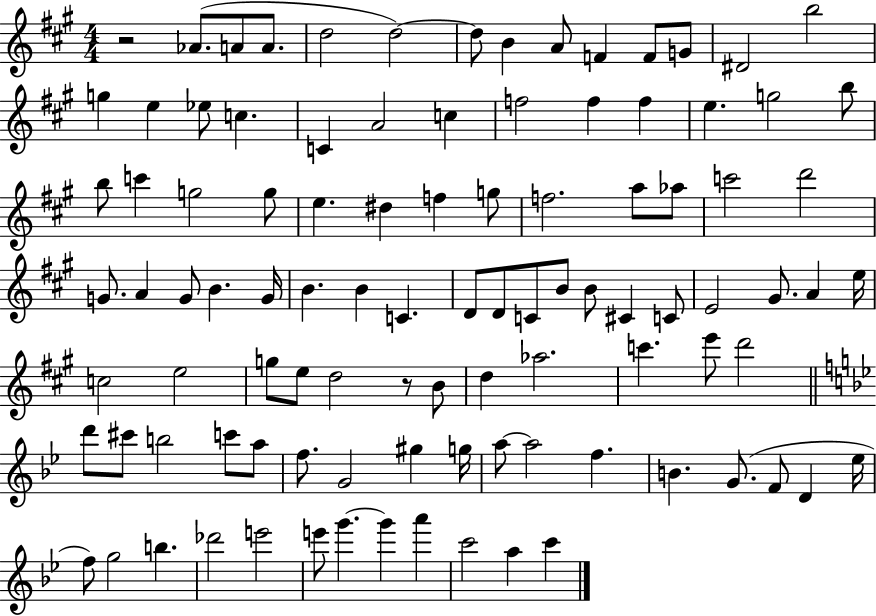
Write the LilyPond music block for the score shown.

{
  \clef treble
  \numericTimeSignature
  \time 4/4
  \key a \major
  r2 aes'8.( a'8 a'8. | d''2 d''2~) | d''8 b'4 a'8 f'4 f'8 g'8 | dis'2 b''2 | \break g''4 e''4 ees''8 c''4. | c'4 a'2 c''4 | f''2 f''4 f''4 | e''4. g''2 b''8 | \break b''8 c'''4 g''2 g''8 | e''4. dis''4 f''4 g''8 | f''2. a''8 aes''8 | c'''2 d'''2 | \break g'8. a'4 g'8 b'4. g'16 | b'4. b'4 c'4. | d'8 d'8 c'8 b'8 b'8 cis'4 c'8 | e'2 gis'8. a'4 e''16 | \break c''2 e''2 | g''8 e''8 d''2 r8 b'8 | d''4 aes''2. | c'''4. e'''8 d'''2 | \break \bar "||" \break \key g \minor d'''8 cis'''8 b''2 c'''8 a''8 | f''8. g'2 gis''4 g''16 | a''8~ a''2 f''4. | b'4. g'8.( f'8 d'4 ees''16 | \break f''8) g''2 b''4. | des'''2 e'''2 | e'''8 g'''4.~ g'''4 a'''4 | c'''2 a''4 c'''4 | \break \bar "|."
}